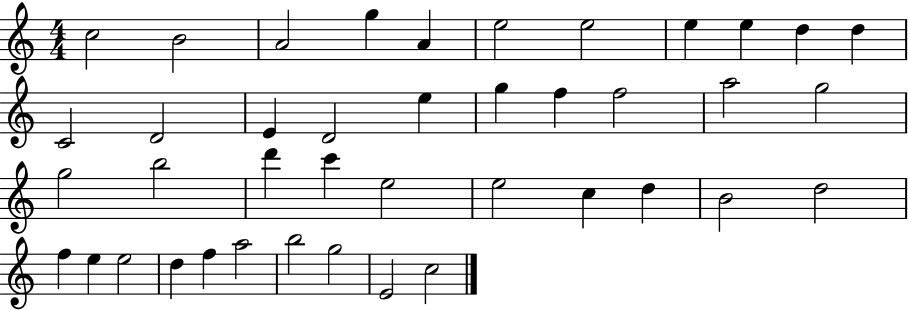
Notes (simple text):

C5/h B4/h A4/h G5/q A4/q E5/h E5/h E5/q E5/q D5/q D5/q C4/h D4/h E4/q D4/h E5/q G5/q F5/q F5/h A5/h G5/h G5/h B5/h D6/q C6/q E5/h E5/h C5/q D5/q B4/h D5/h F5/q E5/q E5/h D5/q F5/q A5/h B5/h G5/h E4/h C5/h